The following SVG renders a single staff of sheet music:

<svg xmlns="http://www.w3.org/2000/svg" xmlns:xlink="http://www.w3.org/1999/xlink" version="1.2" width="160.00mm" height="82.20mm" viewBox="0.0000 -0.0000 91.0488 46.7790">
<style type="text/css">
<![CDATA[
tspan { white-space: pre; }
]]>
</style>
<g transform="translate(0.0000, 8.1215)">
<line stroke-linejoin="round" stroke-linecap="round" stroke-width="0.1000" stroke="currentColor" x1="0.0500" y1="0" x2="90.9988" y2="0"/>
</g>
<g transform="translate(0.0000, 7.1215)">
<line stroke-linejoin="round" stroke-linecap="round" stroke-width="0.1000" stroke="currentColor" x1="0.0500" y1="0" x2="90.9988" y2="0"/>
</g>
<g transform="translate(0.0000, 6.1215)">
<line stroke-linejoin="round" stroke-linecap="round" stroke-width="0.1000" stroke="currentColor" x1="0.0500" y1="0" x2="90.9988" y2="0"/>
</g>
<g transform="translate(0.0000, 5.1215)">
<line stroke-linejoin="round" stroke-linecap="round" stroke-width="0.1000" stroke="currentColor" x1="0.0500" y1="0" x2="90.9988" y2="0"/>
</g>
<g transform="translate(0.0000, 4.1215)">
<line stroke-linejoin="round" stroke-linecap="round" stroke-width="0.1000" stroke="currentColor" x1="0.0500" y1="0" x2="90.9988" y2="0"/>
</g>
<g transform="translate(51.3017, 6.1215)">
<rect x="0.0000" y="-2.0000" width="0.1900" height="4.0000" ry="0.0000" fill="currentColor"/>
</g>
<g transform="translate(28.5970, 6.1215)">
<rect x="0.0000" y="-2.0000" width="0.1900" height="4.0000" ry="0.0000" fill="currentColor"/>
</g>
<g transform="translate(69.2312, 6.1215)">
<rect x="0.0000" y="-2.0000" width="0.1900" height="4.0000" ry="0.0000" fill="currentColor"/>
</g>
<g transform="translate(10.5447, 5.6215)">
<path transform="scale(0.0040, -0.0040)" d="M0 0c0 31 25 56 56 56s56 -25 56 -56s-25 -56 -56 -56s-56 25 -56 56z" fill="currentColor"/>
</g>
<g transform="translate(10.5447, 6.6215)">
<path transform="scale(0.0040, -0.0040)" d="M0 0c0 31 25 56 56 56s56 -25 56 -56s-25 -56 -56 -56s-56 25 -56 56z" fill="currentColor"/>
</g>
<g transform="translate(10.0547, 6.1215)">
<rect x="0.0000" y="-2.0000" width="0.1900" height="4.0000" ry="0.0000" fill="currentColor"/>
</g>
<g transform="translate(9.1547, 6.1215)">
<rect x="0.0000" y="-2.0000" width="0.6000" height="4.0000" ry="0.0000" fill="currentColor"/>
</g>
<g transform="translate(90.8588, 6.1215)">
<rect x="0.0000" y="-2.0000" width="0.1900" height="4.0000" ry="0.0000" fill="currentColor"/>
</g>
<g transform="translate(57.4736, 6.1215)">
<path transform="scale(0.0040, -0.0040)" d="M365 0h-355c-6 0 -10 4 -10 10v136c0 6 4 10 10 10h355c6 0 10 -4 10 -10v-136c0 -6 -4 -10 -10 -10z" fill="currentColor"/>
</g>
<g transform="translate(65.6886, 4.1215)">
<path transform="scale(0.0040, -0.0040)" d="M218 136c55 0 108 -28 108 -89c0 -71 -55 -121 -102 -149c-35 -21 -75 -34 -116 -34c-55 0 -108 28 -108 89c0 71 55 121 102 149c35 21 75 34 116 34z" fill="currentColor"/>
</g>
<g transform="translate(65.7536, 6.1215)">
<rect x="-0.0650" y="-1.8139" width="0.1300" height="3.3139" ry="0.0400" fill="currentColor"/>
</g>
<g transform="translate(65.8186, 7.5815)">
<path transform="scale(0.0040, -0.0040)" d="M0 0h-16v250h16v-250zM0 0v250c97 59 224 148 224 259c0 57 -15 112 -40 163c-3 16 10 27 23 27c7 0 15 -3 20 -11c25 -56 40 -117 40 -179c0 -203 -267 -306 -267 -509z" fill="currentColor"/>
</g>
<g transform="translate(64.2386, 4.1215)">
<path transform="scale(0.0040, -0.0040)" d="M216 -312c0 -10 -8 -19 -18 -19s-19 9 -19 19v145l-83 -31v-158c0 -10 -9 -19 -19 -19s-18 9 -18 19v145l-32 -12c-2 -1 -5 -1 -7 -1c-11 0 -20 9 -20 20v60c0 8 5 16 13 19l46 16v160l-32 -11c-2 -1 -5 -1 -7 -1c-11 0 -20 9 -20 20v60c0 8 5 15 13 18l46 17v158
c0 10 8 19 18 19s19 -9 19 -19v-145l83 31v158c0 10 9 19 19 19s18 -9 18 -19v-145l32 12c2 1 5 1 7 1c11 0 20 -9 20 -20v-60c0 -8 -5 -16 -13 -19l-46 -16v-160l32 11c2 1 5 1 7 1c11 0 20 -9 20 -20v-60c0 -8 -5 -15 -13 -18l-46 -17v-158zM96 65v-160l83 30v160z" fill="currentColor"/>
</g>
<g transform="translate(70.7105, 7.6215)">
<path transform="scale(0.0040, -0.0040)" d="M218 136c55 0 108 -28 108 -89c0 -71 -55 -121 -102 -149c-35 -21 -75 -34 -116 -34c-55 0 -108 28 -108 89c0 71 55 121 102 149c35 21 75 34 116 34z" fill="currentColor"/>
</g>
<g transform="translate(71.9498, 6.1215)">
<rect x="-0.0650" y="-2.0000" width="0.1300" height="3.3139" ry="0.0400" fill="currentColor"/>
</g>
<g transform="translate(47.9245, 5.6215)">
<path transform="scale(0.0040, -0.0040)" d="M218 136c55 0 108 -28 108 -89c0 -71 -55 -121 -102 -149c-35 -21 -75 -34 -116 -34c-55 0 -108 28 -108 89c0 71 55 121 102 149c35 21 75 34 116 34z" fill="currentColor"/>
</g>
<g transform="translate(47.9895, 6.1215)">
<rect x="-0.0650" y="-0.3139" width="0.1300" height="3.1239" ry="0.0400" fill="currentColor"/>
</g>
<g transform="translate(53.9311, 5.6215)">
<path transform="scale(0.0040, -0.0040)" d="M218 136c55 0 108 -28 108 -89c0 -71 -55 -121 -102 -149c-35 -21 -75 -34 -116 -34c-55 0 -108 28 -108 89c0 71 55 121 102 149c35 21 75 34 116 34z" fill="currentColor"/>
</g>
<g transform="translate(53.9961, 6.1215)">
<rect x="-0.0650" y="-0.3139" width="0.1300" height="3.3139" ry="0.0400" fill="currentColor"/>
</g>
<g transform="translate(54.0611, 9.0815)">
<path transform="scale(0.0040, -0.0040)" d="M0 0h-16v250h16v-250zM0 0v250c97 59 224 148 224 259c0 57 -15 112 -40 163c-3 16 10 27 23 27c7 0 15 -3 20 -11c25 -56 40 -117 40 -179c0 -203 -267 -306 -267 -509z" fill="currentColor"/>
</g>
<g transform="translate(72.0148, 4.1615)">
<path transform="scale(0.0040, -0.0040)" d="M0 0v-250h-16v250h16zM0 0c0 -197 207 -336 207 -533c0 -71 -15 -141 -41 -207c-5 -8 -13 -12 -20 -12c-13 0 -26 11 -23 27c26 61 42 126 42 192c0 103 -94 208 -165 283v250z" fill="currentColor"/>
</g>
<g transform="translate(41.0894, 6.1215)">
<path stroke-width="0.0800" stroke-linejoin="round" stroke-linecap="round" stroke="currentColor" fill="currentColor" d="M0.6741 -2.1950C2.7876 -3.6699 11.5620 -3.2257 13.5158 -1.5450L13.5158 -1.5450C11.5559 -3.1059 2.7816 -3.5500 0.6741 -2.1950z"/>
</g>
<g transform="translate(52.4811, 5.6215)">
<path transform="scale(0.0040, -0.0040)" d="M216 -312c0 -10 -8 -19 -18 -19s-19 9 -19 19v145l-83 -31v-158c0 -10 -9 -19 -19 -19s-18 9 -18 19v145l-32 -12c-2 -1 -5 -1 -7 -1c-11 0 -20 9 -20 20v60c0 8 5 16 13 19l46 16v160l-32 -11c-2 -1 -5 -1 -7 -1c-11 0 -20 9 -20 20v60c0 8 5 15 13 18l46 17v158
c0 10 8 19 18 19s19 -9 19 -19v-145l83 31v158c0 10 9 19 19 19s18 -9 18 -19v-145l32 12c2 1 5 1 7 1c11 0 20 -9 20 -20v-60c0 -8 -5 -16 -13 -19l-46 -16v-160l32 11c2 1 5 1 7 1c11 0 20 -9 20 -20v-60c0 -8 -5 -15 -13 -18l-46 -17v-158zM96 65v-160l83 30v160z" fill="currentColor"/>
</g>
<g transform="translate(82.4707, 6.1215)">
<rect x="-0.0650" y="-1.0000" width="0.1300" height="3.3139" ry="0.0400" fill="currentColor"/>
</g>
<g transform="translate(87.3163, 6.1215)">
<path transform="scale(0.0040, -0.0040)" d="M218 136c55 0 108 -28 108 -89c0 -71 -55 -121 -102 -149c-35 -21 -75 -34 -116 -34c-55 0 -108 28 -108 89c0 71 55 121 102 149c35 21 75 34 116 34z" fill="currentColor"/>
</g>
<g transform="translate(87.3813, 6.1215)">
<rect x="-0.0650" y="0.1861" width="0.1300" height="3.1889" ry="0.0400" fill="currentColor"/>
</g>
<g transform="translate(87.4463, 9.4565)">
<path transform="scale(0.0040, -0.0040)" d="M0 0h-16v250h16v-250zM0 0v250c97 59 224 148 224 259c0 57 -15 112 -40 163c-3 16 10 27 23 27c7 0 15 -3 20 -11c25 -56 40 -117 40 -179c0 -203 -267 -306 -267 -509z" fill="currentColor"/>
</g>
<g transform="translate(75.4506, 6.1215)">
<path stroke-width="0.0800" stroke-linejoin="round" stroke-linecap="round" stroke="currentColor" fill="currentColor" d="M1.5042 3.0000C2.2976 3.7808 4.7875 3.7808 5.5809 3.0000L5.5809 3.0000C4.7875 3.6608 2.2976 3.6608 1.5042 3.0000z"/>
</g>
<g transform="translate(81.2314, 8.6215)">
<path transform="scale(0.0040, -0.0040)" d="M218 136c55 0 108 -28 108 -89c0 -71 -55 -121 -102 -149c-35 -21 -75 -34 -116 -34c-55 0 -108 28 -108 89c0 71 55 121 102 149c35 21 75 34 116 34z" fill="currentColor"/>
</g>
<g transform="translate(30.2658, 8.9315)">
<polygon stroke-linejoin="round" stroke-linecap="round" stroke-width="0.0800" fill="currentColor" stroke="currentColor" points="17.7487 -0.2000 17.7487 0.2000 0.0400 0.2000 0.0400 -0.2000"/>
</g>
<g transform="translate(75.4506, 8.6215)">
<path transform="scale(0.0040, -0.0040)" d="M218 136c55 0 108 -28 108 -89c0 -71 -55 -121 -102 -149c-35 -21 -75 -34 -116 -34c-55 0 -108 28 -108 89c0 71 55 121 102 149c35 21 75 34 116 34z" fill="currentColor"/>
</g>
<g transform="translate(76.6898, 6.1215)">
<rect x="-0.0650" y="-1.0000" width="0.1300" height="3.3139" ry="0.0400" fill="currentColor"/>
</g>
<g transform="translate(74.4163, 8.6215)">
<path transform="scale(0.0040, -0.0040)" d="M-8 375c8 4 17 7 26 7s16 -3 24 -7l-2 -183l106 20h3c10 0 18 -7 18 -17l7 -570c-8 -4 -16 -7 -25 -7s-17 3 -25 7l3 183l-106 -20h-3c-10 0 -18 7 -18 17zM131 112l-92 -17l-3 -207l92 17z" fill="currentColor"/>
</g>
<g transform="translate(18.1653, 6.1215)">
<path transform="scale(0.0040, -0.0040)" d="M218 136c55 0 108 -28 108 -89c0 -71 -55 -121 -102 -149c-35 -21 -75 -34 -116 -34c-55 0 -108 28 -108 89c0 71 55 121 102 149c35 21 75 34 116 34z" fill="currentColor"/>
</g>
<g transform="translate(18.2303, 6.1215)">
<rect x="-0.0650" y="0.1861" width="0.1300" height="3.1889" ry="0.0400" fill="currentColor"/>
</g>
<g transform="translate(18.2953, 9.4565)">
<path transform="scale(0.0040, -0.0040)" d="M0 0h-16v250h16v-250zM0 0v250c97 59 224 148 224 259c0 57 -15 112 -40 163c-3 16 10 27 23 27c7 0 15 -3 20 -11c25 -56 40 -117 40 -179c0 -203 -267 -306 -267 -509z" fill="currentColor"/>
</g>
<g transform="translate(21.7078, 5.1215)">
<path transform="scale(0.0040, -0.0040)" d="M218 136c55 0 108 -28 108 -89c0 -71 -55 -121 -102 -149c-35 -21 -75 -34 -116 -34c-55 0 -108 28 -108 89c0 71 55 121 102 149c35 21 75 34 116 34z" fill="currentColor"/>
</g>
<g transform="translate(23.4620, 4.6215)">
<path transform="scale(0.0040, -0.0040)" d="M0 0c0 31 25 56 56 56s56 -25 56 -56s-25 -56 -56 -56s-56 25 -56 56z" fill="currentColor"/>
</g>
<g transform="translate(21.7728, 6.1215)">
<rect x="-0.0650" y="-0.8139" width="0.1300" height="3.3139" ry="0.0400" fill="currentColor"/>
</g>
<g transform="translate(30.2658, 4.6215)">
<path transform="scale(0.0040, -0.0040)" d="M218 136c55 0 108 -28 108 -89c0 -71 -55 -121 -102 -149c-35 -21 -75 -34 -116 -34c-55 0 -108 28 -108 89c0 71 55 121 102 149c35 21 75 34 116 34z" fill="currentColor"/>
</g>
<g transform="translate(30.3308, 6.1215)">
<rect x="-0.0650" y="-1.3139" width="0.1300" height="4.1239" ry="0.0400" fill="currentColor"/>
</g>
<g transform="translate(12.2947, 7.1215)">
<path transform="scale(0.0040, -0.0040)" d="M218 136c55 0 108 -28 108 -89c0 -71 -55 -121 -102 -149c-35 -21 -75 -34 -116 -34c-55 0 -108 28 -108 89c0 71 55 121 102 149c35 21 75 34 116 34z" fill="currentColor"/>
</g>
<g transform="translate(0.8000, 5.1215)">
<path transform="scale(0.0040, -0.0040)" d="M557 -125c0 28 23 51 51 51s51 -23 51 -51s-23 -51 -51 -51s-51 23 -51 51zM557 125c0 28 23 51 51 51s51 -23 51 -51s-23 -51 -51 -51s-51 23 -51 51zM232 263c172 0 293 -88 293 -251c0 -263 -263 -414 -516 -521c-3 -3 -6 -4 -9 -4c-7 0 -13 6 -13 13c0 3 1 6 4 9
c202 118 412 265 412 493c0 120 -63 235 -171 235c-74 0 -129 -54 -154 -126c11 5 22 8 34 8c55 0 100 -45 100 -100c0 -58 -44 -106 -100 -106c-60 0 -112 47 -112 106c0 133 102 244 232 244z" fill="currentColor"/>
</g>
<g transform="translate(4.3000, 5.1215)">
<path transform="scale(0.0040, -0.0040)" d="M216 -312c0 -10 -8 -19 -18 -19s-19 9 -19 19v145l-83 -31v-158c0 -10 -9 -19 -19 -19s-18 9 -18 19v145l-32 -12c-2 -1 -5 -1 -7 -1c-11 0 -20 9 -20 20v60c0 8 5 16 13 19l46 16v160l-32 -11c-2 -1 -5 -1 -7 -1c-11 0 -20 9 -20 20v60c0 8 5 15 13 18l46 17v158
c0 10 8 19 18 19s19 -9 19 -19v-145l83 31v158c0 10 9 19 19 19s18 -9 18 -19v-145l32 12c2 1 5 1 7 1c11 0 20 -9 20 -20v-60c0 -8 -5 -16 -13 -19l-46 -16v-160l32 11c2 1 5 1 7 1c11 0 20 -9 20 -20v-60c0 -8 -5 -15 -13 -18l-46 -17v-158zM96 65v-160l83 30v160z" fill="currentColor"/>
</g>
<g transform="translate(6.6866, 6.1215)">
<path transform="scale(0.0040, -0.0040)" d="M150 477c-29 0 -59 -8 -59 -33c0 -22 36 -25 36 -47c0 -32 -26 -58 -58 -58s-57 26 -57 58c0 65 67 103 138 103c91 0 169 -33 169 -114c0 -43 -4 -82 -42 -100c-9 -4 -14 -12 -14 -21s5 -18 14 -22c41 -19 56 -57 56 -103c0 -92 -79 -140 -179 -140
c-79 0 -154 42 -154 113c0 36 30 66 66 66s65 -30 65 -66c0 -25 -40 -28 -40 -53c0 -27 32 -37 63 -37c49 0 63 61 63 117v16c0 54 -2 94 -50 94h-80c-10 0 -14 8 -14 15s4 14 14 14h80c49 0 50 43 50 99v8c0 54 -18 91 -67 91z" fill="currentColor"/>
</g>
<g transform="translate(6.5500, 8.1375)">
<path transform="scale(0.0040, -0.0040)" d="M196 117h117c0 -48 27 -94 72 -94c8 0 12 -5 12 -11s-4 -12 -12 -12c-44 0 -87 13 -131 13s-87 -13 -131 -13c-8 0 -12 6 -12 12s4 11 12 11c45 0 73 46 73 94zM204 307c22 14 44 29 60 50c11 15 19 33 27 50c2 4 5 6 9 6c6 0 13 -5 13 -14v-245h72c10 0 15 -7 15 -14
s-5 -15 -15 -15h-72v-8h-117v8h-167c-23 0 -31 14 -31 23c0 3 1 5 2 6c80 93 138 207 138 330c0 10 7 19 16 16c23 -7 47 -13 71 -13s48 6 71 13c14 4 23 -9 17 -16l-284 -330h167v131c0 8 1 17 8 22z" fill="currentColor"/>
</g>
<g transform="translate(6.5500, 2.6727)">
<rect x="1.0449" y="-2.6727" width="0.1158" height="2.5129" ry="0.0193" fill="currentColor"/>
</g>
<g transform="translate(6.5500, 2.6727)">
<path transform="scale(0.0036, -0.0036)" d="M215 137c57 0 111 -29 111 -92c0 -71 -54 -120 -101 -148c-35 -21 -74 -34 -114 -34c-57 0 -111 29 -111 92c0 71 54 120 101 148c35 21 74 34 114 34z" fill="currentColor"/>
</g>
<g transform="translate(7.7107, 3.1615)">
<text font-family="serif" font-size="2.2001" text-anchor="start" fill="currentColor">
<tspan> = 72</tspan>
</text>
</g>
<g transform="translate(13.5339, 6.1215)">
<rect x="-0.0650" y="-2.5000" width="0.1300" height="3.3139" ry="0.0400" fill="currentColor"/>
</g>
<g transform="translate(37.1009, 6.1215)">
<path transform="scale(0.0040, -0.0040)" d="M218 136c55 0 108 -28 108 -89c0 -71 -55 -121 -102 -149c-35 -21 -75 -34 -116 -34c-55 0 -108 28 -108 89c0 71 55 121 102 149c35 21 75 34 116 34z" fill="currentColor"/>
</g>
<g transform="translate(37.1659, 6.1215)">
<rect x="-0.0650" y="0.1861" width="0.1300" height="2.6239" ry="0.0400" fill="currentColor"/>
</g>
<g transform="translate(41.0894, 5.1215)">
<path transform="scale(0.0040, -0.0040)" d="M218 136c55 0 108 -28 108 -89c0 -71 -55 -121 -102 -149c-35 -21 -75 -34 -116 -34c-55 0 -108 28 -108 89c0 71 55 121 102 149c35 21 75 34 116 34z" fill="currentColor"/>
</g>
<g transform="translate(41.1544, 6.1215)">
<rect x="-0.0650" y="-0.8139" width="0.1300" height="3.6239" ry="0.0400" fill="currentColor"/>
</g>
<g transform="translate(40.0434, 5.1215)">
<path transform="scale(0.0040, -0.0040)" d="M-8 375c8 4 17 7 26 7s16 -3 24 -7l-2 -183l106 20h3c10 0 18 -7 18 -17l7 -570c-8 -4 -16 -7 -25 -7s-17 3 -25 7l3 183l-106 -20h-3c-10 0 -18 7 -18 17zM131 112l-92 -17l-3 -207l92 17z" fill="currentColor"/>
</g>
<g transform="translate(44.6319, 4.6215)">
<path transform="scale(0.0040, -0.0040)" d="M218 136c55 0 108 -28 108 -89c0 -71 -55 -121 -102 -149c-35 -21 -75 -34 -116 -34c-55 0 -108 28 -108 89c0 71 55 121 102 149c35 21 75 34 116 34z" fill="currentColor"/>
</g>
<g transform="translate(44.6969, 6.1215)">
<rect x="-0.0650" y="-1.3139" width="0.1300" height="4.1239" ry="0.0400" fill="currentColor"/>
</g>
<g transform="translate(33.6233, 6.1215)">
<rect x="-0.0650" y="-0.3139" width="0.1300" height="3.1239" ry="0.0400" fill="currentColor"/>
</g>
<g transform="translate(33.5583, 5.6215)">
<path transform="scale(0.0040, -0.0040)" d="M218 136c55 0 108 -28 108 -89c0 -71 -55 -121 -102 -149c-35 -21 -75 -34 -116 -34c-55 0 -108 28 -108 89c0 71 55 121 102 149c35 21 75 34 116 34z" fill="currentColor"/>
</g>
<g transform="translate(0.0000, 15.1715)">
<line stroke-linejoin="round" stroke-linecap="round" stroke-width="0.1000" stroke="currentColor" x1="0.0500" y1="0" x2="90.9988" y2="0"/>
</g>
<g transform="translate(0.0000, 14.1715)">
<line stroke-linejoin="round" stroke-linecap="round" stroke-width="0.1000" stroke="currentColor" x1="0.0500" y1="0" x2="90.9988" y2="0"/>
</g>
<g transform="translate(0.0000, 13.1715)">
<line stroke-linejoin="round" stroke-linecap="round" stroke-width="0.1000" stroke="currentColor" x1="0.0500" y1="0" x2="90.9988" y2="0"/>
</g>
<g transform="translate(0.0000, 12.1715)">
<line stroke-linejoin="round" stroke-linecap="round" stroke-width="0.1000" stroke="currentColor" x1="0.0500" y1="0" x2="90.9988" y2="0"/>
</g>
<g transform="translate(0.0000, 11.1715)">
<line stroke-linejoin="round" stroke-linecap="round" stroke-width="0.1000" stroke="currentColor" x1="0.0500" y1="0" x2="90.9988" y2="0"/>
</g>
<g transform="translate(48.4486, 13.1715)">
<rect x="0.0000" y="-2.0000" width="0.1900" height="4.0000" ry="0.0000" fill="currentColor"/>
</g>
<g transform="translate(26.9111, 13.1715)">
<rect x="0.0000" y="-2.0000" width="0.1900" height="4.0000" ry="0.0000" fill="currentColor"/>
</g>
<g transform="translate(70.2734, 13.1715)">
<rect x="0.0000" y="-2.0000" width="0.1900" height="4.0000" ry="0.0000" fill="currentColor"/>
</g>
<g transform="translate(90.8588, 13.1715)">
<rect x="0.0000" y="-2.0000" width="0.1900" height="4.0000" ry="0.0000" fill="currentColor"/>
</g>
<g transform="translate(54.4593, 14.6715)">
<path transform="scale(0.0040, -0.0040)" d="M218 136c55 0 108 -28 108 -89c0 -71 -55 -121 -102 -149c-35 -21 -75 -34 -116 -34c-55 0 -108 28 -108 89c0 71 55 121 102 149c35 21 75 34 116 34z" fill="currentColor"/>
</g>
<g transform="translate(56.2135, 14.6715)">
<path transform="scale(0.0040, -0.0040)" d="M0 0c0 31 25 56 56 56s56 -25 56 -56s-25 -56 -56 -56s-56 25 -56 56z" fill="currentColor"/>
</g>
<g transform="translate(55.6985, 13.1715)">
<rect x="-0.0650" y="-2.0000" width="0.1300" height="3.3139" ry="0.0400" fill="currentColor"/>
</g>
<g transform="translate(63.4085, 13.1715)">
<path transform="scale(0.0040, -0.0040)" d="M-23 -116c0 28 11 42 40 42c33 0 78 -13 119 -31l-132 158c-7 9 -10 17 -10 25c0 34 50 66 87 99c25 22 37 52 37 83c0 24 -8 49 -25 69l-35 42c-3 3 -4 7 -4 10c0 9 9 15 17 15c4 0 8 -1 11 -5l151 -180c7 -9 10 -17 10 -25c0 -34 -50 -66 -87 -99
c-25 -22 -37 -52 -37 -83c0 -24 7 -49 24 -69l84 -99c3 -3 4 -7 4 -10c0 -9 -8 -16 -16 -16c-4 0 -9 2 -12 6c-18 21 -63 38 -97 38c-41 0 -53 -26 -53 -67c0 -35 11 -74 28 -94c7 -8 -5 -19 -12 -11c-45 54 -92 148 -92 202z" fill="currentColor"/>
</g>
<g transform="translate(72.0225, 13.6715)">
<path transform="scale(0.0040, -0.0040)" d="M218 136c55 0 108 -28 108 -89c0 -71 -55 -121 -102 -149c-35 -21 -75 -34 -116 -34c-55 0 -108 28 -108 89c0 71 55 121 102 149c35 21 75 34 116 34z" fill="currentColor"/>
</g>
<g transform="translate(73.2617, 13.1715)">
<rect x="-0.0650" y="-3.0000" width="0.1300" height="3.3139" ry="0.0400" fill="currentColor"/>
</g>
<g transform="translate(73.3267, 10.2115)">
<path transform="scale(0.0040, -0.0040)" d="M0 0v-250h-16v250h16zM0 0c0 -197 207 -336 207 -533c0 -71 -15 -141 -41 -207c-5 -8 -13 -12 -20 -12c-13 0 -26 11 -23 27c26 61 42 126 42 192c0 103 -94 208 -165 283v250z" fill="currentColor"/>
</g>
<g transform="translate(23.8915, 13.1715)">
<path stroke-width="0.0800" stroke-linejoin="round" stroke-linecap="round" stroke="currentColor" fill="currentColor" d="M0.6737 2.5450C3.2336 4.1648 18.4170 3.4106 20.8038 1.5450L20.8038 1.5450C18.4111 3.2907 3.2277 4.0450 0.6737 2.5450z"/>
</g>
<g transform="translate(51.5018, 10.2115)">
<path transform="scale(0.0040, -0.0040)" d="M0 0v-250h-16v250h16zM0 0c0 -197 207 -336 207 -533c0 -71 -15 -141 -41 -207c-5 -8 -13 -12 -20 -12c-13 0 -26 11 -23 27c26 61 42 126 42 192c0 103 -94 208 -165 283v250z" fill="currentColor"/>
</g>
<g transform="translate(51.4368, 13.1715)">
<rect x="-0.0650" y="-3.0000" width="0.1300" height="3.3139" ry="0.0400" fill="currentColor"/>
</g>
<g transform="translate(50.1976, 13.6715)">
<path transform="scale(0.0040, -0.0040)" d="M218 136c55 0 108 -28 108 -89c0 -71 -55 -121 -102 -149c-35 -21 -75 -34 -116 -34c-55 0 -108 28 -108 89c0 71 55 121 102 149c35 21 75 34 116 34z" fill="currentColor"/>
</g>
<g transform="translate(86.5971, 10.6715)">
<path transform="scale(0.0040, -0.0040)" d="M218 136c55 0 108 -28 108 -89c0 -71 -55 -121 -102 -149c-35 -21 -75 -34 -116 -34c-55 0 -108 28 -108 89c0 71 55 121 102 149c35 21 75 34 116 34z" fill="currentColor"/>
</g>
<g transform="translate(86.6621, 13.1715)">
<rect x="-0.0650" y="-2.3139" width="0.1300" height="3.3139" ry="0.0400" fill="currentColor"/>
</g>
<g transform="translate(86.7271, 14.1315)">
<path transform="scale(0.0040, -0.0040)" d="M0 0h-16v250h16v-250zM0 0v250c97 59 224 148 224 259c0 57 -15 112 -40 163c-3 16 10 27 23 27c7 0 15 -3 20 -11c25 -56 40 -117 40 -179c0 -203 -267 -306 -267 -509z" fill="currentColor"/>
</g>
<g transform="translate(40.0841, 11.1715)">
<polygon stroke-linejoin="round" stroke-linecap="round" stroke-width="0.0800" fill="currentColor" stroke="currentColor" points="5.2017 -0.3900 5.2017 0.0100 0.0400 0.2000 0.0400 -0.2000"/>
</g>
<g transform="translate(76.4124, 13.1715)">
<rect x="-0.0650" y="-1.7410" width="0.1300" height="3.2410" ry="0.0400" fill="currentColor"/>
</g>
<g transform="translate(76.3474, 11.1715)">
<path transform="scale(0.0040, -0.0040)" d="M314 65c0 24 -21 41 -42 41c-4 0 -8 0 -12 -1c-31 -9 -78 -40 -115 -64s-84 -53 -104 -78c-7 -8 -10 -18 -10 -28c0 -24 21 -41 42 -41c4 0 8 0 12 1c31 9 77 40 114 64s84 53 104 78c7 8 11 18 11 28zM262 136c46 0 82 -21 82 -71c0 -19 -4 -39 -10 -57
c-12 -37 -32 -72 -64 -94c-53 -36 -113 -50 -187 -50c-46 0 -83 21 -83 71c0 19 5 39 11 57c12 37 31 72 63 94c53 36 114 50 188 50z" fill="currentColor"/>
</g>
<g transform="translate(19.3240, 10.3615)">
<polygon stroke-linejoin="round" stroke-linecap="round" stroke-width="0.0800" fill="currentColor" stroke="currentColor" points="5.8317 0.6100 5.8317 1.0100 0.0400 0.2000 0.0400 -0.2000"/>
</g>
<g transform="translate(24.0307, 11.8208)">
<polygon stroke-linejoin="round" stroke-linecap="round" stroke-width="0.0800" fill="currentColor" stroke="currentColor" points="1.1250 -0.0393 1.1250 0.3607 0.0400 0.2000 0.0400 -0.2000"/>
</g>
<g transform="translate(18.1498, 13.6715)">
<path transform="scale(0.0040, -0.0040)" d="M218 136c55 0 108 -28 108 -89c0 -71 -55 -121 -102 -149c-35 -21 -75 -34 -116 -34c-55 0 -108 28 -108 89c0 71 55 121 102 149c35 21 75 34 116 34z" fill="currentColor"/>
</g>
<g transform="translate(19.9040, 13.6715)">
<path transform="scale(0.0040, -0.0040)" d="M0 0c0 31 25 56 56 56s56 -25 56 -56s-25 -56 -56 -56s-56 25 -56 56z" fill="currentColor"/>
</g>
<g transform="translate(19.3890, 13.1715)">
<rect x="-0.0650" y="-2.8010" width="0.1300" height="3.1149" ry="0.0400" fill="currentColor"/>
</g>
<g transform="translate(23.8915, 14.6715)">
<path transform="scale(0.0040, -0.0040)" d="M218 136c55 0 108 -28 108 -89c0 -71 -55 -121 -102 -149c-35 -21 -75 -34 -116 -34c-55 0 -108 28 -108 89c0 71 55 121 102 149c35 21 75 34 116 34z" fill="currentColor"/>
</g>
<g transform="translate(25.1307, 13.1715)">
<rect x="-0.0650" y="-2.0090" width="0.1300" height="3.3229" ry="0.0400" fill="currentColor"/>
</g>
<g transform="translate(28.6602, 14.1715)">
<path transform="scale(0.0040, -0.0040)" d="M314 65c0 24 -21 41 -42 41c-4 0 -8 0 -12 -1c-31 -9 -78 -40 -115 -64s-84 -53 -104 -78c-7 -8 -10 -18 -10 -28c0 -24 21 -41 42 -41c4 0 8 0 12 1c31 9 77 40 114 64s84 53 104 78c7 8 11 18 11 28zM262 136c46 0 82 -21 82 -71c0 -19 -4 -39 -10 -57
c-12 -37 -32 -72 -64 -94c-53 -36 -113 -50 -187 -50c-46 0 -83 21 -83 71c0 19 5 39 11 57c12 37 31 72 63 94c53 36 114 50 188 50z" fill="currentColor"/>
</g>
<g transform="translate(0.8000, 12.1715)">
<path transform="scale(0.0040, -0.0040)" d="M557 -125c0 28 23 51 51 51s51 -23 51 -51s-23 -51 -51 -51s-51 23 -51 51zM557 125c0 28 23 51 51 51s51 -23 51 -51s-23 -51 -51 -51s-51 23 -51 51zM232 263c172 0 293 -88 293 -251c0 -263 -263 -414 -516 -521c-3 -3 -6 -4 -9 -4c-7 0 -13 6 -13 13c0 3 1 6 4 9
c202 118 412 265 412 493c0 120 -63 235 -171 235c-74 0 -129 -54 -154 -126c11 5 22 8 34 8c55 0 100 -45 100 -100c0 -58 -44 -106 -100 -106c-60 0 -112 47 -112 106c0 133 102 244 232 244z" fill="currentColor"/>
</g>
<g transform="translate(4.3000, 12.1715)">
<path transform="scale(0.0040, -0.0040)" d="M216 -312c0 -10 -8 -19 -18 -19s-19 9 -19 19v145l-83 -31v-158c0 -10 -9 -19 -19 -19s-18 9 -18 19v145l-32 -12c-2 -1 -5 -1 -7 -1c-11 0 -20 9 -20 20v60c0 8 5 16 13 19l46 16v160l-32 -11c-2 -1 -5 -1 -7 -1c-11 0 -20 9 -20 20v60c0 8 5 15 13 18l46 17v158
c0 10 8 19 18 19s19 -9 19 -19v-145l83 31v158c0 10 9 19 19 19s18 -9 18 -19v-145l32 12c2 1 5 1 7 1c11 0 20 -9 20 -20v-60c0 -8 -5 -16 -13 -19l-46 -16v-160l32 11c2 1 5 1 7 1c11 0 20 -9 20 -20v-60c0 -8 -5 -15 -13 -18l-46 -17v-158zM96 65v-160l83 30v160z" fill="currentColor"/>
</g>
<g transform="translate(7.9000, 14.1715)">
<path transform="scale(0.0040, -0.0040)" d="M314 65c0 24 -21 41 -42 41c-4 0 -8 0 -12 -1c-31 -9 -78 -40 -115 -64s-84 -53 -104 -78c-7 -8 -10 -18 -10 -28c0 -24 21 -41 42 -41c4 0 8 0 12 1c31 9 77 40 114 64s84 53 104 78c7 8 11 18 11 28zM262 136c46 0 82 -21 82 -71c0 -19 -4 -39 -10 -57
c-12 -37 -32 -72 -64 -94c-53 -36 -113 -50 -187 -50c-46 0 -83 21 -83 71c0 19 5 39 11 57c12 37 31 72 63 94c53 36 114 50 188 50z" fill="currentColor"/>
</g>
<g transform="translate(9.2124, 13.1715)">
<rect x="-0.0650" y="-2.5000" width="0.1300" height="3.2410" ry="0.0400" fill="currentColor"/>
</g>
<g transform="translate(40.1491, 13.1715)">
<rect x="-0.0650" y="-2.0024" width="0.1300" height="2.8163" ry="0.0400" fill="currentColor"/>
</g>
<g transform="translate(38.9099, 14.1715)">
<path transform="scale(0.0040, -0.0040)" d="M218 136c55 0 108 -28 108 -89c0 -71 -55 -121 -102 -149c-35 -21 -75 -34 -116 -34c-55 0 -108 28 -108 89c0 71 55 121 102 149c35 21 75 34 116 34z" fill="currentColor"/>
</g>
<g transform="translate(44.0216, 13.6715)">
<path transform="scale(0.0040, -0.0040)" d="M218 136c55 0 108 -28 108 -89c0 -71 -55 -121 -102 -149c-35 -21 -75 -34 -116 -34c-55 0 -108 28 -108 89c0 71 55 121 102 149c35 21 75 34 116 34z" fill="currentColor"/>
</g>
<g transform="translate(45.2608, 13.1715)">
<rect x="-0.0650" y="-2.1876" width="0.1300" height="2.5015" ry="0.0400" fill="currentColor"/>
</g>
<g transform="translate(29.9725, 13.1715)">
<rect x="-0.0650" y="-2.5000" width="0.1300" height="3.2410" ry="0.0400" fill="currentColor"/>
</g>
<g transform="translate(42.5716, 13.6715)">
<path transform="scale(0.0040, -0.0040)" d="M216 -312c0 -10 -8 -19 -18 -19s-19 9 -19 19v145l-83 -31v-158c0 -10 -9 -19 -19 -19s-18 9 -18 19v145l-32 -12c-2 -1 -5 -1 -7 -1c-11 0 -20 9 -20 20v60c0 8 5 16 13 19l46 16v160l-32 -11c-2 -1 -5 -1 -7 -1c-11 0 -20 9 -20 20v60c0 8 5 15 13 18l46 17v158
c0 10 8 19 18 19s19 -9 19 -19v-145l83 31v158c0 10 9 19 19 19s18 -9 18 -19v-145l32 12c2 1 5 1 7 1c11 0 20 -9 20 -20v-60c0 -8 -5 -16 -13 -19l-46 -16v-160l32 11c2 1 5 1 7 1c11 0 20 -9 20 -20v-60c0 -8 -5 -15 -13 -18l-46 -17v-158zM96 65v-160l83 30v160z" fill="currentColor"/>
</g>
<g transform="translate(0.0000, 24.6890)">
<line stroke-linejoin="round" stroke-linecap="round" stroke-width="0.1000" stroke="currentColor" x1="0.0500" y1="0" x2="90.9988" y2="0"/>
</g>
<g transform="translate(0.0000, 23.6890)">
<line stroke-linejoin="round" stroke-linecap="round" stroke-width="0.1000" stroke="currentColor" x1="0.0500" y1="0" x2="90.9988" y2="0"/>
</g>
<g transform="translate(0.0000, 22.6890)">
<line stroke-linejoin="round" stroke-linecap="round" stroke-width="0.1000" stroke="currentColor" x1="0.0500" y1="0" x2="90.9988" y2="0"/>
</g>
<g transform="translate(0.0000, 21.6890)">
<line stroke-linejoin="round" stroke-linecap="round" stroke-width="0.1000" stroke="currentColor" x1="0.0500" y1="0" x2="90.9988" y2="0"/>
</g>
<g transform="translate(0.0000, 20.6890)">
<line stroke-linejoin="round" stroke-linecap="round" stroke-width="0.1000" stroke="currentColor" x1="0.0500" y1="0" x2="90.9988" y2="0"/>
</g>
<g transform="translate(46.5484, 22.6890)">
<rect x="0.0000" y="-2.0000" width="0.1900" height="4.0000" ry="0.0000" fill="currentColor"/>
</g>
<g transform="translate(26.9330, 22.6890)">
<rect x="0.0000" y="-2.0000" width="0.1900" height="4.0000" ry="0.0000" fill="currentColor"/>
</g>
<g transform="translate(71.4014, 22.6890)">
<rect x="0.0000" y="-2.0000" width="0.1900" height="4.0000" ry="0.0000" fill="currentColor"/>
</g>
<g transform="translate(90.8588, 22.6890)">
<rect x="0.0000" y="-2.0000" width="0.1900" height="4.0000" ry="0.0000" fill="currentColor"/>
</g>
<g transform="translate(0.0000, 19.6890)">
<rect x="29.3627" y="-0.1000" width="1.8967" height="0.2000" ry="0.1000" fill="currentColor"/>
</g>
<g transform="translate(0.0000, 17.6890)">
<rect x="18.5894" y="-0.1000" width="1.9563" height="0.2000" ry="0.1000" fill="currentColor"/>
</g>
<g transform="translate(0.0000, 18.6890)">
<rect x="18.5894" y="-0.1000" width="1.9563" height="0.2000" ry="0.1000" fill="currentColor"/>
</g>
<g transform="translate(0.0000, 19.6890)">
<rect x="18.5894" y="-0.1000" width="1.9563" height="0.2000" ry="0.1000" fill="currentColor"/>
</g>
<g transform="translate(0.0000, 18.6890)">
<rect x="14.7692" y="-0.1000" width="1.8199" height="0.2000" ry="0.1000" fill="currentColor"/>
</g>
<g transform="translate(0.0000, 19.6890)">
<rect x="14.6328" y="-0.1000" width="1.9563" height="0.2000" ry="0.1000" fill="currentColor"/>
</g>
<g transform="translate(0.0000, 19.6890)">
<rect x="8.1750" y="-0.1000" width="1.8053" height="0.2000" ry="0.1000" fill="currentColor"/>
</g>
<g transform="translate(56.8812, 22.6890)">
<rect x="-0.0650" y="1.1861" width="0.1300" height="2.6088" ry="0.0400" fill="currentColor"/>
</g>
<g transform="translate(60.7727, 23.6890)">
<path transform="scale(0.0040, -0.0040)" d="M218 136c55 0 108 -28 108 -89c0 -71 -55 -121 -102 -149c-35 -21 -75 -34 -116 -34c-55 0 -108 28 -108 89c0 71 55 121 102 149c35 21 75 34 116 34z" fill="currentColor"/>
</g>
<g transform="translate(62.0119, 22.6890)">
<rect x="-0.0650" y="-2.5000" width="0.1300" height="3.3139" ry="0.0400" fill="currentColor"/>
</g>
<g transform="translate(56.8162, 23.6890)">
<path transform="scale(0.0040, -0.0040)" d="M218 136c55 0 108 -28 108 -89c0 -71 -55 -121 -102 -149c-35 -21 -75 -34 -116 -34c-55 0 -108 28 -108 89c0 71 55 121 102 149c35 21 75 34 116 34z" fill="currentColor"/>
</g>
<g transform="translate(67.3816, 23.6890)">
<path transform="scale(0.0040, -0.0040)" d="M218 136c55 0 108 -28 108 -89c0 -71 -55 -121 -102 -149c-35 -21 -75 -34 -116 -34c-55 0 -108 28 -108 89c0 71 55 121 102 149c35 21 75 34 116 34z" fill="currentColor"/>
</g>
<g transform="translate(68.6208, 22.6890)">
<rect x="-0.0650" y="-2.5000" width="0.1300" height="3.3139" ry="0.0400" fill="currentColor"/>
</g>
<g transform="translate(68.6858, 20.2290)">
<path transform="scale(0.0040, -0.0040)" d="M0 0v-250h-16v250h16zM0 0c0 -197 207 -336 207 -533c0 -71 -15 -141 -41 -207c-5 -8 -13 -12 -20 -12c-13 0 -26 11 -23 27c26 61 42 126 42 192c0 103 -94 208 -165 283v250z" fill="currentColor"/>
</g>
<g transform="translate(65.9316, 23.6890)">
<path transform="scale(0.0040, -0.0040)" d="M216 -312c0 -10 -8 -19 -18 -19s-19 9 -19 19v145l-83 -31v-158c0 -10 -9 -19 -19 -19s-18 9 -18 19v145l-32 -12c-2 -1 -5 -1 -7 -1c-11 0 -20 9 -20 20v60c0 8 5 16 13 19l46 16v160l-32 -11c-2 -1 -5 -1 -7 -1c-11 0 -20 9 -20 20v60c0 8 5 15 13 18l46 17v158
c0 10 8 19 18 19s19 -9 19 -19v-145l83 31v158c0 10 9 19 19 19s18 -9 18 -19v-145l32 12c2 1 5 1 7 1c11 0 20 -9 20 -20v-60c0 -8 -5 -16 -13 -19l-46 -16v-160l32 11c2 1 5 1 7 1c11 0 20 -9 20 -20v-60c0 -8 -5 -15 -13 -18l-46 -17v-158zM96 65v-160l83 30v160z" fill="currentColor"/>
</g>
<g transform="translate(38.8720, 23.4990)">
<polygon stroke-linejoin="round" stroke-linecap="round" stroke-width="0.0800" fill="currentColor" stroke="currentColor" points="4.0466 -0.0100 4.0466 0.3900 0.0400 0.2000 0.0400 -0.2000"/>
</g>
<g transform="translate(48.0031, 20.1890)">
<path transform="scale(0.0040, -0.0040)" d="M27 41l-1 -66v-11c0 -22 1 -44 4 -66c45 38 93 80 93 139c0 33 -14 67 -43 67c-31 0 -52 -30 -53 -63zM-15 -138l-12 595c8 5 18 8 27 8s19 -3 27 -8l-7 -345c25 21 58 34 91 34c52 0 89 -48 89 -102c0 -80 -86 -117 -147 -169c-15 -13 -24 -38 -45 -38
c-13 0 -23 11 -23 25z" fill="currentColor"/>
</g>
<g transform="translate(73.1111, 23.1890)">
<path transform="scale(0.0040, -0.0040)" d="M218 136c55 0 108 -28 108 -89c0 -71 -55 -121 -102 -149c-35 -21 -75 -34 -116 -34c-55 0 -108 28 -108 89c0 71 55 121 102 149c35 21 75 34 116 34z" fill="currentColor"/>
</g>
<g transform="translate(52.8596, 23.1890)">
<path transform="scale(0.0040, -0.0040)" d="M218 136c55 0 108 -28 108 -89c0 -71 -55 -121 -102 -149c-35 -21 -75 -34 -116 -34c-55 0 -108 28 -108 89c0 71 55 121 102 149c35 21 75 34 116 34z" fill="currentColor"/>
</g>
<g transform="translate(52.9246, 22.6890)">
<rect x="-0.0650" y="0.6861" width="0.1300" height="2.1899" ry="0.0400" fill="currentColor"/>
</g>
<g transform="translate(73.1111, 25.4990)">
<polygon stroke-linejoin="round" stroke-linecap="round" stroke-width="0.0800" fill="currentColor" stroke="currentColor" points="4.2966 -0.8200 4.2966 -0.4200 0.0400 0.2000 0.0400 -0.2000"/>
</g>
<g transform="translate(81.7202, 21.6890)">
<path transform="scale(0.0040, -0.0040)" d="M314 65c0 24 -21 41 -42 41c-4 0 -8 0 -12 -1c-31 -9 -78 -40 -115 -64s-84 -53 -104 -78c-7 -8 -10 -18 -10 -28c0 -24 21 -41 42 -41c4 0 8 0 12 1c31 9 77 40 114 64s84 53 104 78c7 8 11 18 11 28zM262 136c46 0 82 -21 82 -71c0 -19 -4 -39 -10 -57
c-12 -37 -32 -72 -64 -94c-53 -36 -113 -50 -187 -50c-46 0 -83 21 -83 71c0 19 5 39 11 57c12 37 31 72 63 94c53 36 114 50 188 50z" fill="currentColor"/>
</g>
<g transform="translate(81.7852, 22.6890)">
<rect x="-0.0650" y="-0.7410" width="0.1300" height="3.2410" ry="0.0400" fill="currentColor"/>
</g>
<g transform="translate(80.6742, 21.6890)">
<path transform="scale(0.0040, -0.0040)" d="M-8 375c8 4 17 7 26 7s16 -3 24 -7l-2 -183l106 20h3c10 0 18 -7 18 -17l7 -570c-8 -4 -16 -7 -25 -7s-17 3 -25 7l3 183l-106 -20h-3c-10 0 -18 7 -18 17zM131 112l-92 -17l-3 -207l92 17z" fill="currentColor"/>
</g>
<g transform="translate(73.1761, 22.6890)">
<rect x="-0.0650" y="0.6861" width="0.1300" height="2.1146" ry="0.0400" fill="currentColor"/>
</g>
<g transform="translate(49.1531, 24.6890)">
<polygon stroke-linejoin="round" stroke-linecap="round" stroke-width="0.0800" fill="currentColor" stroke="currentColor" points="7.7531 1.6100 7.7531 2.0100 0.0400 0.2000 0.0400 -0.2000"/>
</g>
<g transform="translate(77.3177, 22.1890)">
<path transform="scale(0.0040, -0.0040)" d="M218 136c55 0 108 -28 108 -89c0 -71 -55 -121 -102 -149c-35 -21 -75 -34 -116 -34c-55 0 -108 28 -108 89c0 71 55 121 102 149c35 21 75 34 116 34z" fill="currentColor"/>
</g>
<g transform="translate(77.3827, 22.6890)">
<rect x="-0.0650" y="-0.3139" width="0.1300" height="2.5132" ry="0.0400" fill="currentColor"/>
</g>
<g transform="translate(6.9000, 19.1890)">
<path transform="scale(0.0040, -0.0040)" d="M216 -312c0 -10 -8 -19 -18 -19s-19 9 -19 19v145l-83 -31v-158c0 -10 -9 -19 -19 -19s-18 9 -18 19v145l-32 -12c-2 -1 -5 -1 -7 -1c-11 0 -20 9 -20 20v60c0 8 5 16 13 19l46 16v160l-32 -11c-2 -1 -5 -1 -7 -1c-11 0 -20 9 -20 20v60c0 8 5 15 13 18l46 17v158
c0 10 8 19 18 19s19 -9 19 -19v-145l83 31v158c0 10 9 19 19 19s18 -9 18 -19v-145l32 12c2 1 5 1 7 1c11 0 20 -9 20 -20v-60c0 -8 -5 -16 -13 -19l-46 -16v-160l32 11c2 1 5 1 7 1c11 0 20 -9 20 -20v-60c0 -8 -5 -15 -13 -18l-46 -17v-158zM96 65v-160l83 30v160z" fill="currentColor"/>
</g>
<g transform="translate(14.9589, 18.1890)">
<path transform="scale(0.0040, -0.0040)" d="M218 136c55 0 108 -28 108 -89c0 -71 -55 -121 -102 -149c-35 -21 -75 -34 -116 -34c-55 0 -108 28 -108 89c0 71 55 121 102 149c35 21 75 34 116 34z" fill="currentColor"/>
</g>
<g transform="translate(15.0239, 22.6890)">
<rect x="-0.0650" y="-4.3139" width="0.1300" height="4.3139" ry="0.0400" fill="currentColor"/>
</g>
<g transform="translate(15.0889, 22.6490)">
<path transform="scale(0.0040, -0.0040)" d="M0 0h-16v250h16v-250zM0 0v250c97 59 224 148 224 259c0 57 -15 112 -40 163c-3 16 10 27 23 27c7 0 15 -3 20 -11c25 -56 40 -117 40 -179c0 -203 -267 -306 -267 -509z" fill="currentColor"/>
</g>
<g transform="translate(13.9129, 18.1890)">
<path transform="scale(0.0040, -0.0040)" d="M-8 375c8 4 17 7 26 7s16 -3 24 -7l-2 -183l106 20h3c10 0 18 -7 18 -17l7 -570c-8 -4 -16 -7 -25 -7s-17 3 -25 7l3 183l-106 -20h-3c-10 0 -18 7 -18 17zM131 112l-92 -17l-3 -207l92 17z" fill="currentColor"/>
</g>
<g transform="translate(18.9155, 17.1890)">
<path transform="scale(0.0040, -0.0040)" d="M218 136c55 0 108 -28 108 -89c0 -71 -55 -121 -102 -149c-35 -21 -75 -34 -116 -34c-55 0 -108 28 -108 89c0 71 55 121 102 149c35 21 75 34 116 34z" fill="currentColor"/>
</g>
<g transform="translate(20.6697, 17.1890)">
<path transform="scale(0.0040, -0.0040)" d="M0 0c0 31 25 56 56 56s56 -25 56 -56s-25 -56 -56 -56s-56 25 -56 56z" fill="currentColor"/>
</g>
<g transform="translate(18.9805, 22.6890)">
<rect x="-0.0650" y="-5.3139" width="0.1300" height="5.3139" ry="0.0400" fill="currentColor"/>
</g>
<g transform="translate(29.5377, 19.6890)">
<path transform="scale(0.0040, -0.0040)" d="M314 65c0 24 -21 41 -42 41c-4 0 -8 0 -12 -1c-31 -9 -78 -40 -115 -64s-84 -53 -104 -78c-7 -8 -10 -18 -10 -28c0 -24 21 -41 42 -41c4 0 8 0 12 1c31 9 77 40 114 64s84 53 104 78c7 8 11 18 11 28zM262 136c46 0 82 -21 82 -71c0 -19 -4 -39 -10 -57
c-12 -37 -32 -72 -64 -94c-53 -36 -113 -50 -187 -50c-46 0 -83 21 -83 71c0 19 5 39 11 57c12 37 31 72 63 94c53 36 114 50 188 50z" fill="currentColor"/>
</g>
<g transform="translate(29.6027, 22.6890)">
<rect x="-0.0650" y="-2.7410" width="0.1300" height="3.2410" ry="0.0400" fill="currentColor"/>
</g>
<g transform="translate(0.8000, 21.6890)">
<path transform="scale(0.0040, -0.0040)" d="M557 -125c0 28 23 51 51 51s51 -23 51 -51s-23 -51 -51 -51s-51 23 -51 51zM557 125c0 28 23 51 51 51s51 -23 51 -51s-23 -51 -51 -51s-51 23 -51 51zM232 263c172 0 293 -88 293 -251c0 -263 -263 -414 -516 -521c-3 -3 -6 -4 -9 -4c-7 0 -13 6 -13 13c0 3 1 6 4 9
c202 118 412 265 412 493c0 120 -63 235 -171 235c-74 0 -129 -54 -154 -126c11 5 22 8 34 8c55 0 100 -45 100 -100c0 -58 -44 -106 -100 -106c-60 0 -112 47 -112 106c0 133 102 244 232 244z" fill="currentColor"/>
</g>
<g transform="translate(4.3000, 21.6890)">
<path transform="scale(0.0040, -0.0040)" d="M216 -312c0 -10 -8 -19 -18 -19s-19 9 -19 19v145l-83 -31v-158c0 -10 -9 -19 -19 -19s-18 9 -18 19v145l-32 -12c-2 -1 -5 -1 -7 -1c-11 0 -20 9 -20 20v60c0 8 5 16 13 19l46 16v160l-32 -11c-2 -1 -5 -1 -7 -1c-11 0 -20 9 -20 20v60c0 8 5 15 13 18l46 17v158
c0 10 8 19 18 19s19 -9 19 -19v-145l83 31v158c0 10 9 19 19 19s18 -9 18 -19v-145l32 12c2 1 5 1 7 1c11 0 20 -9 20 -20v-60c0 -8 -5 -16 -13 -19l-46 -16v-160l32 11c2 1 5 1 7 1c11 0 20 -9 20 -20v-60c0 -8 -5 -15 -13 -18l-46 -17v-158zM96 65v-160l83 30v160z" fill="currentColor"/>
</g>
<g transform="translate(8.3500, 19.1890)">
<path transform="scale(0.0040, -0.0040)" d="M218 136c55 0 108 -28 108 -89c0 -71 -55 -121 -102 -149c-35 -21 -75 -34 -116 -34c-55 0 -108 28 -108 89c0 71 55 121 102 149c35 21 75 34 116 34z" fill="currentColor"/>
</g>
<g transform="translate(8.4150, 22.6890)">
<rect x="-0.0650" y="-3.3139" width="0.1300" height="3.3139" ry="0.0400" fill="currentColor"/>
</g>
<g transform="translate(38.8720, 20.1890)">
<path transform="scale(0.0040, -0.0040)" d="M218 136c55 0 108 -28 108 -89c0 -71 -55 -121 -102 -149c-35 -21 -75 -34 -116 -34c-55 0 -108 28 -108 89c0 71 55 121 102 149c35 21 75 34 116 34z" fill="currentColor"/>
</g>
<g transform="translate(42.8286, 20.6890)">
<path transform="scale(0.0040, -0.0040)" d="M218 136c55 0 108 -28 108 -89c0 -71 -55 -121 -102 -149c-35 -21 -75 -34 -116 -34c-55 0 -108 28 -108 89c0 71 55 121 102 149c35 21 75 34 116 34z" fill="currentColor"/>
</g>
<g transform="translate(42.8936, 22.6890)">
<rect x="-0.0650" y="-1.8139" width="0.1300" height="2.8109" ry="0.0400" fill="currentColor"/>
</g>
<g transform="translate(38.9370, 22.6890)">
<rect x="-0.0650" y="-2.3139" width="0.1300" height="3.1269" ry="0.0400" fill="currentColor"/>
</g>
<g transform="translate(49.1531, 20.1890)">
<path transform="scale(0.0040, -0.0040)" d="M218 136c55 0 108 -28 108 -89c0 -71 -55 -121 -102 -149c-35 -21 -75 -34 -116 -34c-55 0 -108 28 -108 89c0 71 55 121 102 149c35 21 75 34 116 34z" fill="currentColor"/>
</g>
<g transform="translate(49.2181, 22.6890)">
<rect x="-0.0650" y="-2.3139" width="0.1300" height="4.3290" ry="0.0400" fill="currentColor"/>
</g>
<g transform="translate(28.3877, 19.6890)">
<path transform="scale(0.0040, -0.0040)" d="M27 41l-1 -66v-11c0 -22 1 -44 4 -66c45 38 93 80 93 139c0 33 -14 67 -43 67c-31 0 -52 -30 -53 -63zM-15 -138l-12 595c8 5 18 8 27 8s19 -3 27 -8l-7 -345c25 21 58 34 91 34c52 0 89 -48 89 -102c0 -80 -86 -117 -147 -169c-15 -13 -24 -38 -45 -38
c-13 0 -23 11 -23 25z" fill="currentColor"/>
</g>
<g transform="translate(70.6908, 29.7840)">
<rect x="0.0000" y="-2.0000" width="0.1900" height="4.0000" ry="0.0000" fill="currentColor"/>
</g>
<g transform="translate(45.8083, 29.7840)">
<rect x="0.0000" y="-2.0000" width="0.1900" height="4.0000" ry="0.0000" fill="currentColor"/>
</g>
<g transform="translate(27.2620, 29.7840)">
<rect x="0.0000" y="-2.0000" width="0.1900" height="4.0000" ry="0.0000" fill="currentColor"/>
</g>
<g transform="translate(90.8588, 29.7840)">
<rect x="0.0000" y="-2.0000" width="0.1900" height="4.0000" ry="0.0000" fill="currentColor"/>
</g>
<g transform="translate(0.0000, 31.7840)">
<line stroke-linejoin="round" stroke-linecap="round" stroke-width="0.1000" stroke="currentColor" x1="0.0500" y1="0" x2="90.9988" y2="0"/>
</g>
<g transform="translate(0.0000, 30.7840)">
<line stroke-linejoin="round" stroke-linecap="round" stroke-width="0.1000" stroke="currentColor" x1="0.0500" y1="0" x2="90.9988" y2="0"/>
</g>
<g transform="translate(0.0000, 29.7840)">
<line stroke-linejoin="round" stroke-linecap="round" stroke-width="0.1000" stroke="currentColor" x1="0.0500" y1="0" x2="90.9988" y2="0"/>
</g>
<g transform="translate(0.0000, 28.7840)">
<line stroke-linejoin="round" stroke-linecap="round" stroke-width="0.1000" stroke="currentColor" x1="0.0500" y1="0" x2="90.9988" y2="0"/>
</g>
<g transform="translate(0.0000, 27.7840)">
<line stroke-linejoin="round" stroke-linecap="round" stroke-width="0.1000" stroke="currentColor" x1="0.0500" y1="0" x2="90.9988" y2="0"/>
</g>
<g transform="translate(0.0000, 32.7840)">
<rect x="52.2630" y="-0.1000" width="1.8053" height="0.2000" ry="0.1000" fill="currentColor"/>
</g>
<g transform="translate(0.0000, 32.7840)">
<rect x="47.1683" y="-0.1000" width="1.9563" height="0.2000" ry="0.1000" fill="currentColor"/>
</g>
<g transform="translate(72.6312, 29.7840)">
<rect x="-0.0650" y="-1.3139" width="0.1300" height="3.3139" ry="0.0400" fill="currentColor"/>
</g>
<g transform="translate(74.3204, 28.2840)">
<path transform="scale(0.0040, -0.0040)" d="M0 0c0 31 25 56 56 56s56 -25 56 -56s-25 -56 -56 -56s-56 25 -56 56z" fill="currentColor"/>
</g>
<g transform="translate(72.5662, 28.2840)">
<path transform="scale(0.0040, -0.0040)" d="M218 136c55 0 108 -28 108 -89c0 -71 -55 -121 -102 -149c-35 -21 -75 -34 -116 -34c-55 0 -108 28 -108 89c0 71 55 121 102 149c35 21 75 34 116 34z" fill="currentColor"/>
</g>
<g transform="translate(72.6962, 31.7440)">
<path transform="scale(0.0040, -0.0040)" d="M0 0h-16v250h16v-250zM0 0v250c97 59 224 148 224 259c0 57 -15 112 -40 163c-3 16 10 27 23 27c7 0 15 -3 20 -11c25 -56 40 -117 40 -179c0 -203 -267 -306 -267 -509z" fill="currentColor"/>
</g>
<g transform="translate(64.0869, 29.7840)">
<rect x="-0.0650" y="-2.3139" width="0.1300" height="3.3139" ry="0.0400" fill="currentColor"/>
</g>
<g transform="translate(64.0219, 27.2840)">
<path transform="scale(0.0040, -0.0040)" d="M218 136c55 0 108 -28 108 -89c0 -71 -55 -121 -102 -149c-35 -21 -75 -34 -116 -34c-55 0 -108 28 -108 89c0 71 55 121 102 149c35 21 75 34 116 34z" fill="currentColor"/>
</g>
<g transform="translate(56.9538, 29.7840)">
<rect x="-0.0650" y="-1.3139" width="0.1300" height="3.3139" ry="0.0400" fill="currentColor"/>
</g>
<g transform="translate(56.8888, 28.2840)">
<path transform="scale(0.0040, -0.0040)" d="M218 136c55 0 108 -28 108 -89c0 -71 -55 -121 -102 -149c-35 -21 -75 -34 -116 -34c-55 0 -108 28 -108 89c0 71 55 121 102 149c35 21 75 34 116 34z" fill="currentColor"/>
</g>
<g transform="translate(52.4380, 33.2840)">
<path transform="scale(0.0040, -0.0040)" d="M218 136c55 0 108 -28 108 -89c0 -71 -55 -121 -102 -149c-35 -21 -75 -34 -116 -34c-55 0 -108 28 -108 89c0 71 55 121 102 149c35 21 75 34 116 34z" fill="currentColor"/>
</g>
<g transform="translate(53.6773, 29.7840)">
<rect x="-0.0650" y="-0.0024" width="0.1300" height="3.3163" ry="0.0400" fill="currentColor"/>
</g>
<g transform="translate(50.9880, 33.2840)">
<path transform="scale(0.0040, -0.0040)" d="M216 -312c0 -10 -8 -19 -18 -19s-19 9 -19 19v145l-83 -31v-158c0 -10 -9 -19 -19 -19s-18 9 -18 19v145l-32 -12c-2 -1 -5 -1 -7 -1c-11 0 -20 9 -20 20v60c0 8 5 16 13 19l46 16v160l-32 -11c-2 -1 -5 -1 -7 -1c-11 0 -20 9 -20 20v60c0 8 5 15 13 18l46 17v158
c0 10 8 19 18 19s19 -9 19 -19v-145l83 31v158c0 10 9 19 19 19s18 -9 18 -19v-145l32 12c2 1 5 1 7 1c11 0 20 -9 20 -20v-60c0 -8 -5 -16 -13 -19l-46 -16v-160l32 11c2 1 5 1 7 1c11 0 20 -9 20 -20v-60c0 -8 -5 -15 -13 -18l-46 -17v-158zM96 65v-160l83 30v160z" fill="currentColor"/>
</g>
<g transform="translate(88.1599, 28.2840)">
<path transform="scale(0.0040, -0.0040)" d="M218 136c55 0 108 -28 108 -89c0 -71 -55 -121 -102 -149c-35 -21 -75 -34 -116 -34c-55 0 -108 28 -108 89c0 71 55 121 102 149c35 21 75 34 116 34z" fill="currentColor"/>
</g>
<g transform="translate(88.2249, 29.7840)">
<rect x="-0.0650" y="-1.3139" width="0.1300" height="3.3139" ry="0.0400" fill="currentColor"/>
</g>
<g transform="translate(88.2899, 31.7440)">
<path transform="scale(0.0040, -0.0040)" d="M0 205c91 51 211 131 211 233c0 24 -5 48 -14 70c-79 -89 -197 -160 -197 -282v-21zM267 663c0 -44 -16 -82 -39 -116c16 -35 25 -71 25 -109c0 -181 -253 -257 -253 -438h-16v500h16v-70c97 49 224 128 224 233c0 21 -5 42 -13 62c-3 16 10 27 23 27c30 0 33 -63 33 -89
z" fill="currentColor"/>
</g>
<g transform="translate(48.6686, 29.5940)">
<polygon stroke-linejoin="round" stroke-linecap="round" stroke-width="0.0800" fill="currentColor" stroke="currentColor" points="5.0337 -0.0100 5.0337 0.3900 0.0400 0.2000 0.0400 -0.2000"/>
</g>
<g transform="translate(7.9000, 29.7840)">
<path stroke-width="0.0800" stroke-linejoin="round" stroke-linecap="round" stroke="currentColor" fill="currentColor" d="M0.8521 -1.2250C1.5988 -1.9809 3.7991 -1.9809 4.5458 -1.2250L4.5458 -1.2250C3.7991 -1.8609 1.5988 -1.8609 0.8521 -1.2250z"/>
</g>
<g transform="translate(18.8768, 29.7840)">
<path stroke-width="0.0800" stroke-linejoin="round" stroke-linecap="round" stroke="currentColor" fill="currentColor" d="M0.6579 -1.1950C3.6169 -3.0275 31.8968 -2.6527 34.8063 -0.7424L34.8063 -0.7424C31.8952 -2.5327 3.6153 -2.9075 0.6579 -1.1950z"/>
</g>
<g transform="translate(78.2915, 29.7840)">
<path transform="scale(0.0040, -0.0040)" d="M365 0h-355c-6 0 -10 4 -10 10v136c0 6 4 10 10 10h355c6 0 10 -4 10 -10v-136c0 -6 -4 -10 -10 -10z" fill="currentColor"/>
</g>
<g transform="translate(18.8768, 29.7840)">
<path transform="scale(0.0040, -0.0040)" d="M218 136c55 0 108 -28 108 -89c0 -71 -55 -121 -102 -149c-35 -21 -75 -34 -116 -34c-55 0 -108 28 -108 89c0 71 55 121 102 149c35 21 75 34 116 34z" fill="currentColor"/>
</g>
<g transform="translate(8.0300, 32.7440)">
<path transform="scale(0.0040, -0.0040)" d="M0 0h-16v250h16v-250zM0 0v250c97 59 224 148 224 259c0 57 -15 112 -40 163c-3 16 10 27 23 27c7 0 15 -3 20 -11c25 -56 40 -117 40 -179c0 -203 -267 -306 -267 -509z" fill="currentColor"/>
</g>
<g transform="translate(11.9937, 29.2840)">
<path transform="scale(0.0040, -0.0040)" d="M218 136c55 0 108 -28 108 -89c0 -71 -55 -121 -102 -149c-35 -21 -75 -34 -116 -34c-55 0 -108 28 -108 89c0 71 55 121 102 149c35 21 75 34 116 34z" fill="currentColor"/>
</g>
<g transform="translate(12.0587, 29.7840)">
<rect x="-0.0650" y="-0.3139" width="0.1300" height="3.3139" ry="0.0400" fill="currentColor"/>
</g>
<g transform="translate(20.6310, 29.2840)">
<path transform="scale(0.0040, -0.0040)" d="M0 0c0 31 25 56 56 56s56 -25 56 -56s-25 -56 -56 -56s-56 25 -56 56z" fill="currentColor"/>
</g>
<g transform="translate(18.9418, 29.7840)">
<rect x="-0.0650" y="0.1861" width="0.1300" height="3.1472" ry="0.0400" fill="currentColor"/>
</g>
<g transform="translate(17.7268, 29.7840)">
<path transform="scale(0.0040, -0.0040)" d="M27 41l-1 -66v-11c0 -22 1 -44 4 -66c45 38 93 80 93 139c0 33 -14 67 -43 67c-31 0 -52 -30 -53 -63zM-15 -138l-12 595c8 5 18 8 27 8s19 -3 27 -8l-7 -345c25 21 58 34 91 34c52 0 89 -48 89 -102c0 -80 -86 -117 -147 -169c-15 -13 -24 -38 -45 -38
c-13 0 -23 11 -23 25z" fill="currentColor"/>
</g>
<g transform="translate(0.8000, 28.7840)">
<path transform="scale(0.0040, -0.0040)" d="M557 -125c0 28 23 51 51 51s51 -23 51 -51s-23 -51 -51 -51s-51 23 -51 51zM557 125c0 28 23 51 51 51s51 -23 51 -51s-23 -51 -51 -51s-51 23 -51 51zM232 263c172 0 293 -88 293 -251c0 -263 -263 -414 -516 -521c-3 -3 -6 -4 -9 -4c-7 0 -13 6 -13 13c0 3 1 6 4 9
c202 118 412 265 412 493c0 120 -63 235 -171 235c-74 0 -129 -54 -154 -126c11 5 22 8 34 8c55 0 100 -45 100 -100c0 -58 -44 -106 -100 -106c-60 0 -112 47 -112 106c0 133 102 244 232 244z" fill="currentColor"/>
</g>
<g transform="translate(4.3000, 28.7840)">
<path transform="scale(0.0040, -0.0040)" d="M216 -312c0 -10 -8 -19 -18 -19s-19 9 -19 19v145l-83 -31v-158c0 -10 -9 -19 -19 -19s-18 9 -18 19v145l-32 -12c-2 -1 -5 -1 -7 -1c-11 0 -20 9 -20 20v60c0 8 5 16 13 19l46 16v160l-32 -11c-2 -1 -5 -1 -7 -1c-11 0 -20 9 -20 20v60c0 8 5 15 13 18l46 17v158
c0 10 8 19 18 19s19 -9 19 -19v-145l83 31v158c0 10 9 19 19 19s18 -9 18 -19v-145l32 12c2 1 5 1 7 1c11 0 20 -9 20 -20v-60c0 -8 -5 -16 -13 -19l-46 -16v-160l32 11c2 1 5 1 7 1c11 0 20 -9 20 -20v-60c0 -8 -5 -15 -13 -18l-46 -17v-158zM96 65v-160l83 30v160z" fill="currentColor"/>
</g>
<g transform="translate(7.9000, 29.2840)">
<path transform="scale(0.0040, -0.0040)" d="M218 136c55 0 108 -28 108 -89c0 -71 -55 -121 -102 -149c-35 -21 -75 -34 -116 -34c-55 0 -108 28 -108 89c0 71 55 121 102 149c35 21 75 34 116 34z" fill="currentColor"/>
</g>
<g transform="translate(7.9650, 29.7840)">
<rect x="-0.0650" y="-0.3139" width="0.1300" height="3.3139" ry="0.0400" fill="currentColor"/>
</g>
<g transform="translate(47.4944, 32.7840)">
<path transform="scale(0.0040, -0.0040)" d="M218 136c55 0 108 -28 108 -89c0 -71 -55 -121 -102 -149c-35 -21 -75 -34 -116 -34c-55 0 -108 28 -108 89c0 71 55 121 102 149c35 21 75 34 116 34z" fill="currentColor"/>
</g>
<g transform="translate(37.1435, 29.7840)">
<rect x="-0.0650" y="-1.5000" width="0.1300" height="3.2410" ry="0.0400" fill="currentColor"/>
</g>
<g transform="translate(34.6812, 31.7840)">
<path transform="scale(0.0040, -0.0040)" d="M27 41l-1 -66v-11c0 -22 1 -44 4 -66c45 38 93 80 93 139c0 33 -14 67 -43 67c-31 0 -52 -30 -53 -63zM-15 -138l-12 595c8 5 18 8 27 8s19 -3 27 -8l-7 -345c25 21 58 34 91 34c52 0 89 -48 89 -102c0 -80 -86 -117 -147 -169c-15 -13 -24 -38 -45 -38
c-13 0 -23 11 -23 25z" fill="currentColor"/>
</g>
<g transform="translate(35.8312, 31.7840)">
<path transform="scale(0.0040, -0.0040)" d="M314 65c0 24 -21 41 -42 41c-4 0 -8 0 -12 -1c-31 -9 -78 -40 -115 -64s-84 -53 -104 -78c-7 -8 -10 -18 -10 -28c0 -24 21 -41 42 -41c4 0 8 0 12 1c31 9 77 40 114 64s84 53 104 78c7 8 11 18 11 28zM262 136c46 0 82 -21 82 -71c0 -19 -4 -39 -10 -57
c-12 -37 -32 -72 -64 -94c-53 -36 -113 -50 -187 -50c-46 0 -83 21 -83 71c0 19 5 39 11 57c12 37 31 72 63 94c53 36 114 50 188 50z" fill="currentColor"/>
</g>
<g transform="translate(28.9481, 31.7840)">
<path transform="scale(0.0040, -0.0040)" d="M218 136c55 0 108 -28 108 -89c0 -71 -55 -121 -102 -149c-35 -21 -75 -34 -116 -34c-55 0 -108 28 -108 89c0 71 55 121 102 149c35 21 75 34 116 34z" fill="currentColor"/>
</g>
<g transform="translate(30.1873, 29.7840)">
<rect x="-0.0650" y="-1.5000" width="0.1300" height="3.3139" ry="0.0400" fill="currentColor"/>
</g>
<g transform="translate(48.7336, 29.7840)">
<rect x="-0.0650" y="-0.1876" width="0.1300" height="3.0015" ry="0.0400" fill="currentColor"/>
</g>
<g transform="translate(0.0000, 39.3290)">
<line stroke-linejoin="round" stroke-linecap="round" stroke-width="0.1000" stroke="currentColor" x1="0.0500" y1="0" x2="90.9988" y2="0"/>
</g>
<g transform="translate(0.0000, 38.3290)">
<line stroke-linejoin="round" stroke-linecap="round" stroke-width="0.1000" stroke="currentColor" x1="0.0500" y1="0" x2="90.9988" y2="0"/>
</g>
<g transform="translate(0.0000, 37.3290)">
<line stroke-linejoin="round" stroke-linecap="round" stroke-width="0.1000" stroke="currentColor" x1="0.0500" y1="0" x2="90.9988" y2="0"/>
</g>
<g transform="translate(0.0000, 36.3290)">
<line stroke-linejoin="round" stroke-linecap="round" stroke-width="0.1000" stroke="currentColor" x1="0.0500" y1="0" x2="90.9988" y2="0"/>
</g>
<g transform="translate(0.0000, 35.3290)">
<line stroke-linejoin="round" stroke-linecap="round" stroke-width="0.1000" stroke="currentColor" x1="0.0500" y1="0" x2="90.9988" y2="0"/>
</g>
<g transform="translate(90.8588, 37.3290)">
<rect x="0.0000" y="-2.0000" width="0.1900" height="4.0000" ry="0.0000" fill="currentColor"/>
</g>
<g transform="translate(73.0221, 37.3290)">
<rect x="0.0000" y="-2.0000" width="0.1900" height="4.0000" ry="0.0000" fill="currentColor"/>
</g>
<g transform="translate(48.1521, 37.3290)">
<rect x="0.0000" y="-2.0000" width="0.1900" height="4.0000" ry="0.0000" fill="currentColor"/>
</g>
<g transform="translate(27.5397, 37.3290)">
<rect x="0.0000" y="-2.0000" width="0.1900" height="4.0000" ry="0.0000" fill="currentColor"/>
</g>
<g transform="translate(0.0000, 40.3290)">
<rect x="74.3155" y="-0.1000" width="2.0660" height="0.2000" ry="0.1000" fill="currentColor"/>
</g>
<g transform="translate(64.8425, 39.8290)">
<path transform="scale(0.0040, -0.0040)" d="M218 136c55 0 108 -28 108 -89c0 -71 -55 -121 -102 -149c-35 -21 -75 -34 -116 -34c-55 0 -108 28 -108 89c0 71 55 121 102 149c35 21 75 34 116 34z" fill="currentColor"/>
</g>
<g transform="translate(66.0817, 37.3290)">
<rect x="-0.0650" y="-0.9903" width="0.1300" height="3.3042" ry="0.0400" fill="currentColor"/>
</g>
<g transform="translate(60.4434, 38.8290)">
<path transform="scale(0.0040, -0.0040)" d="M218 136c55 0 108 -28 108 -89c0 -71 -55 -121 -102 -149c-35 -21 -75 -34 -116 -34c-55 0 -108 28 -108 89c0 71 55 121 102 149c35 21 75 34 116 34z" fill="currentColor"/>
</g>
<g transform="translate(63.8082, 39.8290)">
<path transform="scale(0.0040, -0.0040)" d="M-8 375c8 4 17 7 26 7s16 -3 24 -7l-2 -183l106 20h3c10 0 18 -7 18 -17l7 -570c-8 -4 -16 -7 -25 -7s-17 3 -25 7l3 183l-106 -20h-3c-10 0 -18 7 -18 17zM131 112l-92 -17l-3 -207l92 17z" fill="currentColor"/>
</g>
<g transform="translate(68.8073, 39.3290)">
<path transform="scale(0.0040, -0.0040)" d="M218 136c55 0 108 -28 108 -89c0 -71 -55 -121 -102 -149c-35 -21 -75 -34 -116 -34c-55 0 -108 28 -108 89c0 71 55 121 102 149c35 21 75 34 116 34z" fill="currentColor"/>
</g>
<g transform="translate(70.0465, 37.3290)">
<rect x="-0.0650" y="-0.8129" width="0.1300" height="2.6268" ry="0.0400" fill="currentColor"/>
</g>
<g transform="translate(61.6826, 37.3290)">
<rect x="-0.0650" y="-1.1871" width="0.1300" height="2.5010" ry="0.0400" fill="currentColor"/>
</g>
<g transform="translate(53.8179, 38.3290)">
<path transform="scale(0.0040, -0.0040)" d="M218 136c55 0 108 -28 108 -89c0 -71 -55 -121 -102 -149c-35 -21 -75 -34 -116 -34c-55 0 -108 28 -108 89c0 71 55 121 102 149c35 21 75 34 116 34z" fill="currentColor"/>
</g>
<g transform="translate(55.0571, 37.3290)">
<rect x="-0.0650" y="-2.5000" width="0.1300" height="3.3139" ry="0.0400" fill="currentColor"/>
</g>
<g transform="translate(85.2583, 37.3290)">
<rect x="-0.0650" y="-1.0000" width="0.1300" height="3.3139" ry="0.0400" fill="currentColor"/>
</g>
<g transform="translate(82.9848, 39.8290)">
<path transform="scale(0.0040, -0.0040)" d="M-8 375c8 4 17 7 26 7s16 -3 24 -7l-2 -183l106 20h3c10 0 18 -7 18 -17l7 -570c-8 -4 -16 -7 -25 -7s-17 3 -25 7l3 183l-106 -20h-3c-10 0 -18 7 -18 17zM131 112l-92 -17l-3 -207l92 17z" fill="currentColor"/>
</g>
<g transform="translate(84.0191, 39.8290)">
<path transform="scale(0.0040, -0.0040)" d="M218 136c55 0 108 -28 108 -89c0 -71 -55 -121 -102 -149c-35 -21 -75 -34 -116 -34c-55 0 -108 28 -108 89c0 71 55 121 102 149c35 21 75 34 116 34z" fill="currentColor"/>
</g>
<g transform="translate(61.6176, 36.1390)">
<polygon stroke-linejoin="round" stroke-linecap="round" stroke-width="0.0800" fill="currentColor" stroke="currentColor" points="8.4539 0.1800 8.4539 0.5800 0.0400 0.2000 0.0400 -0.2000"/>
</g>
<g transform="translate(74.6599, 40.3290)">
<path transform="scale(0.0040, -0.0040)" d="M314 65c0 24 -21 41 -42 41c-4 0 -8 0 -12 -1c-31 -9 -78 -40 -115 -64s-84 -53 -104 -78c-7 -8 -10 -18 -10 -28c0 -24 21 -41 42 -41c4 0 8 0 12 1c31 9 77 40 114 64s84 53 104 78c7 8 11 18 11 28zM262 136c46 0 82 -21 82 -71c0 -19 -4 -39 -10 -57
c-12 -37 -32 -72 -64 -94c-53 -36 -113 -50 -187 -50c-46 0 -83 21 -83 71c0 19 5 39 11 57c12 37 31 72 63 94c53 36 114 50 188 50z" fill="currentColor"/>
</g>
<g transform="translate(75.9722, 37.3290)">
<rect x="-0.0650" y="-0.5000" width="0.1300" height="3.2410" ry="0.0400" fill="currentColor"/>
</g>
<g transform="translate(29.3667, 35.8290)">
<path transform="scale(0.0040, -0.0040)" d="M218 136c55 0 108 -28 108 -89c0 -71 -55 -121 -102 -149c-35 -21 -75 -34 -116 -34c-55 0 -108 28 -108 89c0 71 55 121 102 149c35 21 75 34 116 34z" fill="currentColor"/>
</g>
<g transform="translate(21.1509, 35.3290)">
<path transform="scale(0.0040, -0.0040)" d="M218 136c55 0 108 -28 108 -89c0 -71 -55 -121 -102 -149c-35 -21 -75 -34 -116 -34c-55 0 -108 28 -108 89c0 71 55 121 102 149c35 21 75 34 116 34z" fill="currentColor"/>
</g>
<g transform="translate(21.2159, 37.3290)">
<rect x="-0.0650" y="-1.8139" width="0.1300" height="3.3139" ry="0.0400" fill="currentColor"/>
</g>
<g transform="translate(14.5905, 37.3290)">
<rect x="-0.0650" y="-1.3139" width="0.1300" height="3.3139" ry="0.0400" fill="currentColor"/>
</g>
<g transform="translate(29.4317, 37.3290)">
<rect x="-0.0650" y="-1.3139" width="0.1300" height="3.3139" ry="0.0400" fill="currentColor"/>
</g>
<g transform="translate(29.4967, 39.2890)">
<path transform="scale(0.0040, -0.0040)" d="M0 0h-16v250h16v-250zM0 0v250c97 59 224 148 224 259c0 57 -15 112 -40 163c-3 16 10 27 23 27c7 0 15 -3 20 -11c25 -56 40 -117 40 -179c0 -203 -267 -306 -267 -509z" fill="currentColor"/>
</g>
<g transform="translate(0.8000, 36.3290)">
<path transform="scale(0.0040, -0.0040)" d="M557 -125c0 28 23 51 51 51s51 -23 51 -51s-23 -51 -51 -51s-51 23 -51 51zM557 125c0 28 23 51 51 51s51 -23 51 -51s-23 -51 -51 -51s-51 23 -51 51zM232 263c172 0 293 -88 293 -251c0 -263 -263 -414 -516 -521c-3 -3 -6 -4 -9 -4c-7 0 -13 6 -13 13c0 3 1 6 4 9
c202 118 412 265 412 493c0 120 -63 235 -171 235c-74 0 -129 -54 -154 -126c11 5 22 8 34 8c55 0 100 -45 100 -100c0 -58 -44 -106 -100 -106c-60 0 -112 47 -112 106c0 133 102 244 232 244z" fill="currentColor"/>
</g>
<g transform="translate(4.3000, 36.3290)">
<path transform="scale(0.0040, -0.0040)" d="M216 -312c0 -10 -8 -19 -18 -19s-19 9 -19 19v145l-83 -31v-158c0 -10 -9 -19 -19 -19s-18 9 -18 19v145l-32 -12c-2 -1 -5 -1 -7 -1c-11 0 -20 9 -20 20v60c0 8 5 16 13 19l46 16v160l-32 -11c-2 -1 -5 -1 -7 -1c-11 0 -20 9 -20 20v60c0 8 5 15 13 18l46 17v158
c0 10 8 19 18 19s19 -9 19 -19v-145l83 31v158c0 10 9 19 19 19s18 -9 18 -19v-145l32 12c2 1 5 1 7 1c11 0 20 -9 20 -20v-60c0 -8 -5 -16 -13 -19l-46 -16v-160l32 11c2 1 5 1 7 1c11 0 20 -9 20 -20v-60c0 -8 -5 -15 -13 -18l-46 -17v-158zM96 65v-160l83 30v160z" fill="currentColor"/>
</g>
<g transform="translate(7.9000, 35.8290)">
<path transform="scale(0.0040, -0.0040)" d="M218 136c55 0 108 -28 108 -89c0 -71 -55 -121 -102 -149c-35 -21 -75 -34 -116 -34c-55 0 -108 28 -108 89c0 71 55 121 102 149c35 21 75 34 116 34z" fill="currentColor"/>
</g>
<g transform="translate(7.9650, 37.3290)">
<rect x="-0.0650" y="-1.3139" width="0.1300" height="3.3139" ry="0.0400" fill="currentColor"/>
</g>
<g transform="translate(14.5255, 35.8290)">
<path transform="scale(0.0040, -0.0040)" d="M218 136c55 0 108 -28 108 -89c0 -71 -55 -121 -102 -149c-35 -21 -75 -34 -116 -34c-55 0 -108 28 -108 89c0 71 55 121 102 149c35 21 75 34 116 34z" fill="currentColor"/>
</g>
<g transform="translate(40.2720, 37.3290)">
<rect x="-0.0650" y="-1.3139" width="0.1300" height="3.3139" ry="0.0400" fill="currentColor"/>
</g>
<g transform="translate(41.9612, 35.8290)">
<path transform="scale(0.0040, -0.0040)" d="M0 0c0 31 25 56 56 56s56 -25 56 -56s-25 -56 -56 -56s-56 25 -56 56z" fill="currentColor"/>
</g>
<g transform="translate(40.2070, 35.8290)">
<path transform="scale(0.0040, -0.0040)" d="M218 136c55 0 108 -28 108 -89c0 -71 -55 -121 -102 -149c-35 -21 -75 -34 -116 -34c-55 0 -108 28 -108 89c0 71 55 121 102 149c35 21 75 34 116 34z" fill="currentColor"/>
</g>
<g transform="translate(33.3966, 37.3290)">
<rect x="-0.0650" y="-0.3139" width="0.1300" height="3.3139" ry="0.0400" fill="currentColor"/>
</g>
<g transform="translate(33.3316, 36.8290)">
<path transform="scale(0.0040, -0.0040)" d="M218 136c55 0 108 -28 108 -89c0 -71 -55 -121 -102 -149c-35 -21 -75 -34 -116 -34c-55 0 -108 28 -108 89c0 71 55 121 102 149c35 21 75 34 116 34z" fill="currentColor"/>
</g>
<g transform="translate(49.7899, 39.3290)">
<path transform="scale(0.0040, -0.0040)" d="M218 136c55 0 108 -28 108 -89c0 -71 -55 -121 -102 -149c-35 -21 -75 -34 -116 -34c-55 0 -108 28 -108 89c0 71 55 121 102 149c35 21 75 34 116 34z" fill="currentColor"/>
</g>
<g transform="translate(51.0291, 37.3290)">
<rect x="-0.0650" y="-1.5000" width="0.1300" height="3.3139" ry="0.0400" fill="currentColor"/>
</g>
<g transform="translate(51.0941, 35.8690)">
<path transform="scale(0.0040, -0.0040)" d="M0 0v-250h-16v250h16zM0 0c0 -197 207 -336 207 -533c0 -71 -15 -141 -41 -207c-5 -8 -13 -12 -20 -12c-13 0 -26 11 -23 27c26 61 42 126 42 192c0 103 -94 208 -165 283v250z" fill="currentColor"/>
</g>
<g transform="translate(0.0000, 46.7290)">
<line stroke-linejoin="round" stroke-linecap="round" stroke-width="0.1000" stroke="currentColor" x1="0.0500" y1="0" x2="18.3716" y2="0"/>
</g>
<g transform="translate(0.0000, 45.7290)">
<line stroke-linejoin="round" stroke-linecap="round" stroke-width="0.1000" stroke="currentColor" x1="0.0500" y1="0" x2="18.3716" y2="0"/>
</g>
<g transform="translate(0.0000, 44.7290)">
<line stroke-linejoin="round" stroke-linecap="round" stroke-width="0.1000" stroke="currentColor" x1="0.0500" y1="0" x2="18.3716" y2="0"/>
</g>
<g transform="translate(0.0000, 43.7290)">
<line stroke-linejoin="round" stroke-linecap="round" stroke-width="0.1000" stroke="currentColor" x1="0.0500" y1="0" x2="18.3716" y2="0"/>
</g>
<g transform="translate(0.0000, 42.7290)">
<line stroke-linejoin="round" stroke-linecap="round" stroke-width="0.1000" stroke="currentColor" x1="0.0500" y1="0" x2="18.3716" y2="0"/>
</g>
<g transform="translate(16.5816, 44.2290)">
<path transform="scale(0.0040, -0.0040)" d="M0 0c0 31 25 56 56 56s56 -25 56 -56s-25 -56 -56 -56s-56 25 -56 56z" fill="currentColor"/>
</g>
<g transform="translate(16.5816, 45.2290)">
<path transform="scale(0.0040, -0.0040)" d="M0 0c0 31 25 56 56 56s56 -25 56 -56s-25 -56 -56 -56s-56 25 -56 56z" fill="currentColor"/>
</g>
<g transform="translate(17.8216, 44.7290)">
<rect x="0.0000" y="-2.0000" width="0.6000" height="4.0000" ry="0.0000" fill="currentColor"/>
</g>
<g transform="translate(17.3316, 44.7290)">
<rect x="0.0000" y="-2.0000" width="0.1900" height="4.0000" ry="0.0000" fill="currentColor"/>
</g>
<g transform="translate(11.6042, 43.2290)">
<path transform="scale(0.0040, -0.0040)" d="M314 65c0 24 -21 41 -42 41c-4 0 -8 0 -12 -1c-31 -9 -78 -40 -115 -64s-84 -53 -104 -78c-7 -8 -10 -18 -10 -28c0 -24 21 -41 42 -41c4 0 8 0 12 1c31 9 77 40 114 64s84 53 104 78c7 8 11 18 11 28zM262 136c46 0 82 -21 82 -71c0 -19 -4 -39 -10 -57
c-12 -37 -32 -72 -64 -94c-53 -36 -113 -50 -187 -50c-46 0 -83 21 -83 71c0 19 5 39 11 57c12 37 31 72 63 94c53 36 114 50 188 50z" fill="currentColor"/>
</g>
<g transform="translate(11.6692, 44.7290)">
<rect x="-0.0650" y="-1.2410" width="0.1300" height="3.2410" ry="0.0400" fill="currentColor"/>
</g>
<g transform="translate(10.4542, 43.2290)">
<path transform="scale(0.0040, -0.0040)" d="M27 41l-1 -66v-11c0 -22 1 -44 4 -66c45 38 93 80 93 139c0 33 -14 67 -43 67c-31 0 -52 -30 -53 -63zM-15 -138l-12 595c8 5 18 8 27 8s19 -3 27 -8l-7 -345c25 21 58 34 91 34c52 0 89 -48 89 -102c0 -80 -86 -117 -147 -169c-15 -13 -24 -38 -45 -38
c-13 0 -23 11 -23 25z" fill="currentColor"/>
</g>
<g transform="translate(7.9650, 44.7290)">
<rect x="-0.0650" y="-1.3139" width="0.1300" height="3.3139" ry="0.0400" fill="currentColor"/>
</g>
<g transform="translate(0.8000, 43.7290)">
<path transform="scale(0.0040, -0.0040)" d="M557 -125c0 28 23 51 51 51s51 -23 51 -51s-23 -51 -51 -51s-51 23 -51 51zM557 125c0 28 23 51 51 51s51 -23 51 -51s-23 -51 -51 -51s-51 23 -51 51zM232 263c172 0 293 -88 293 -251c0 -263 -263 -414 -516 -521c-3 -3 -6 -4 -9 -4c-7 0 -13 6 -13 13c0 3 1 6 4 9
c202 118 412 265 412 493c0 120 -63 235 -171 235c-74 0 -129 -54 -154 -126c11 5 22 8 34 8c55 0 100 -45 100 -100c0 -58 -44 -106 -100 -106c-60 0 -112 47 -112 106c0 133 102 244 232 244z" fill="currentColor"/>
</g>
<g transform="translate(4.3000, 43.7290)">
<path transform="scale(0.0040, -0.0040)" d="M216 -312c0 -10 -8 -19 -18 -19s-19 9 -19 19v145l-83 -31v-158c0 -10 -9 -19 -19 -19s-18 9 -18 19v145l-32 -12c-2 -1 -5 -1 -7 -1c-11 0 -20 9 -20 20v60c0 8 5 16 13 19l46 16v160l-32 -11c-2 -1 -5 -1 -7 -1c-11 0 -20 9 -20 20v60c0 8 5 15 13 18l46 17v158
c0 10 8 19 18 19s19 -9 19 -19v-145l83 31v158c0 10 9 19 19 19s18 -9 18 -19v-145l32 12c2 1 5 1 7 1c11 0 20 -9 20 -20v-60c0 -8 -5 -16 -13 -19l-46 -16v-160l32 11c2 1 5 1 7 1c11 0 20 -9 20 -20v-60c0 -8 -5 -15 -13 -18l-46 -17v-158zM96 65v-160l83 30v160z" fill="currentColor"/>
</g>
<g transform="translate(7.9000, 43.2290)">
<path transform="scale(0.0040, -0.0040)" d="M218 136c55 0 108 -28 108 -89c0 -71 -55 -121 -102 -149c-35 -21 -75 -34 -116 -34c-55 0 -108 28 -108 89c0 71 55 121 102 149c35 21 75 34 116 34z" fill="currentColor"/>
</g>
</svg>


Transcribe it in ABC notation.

X:1
T:
M:3/4
L:1/8
Q:1/4=72
K:G clef=bass
|: B,,2 D, F,3 | G, E, D, (=F, G, E, | ^E,) z4 ^A, | A,, =F,,2- =F,,2 D, |
B,,4 C,3/2 (A,,/2 | B,,4 B,, ^C,) | C, A,,3 z2 | C, A,4 B, |
^D2 =F A3 | _C4 B, A, | _B, C, =B,, =B,,2 ^B,, | C, E, =F,4 |
E,- E,2 (_D,3 | G,,2 _G,,4 | E,, ^D,,) G,2 B,2 | G,3/2 z4 G,/2 |
G,2 G,2 A,2 | G, E,2 G,3 | G,, B,,2 A,, =F,, G,, | E,,4 =F,,2 |
G,2 _G,4 :|